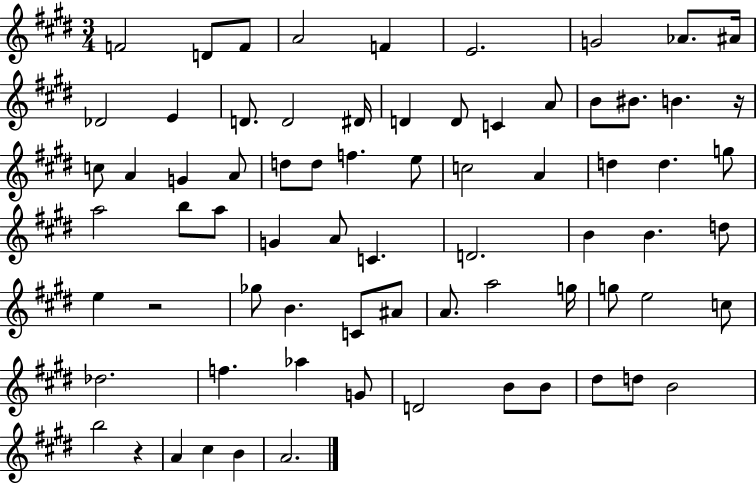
F4/h D4/e F4/e A4/h F4/q E4/h. G4/h Ab4/e. A#4/s Db4/h E4/q D4/e. D4/h D#4/s D4/q D4/e C4/q A4/e B4/e B#4/e. B4/q. R/s C5/e A4/q G4/q A4/e D5/e D5/e F5/q. E5/e C5/h A4/q D5/q D5/q. G5/e A5/h B5/e A5/e G4/q A4/e C4/q. D4/h. B4/q B4/q. D5/e E5/q R/h Gb5/e B4/q. C4/e A#4/e A4/e. A5/h G5/s G5/e E5/h C5/e Db5/h. F5/q. Ab5/q G4/e D4/h B4/e B4/e D#5/e D5/e B4/h B5/h R/q A4/q C#5/q B4/q A4/h.